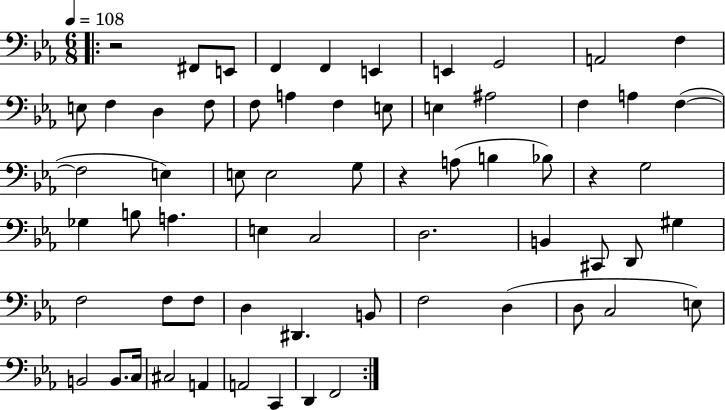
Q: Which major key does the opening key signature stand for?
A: Eb major